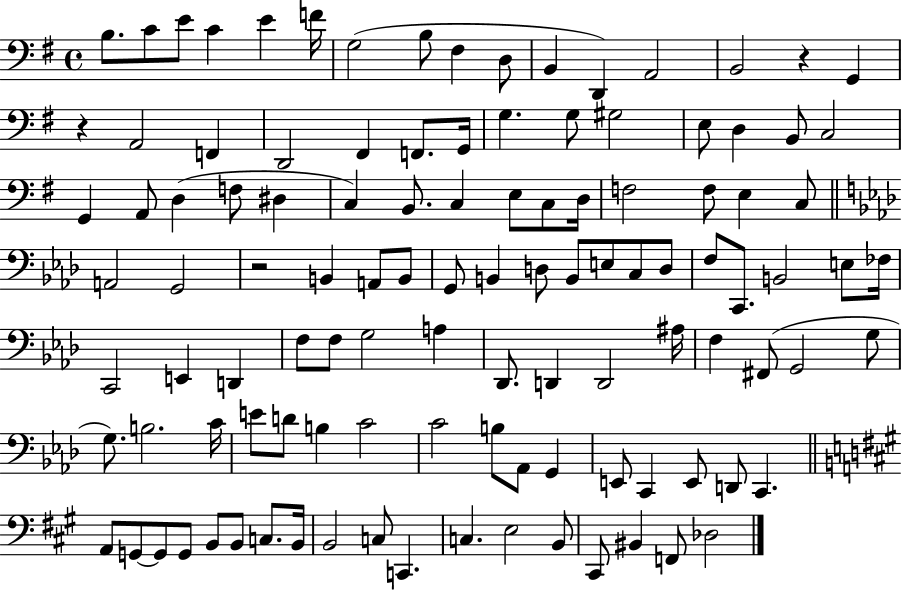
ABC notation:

X:1
T:
M:C
L:1/8
K:G clef=bass
B,3/2 C E C2 E2 =F/2 | (G,4 B, F,2 D, | B,,2 D,,2) A,,4 | B,,4 z2 G,,2 |
z2 A,,4 =F,,2 | D,,4 F,,2 =F,,3/2 G,,/2 | G,3 G, ^G,4 | E, D,2 B,, C,4 |
G,,2 A,, (D,2 =F, ^D,2 | C,2) B,,3/2 C,2 E, C, D,/2 | =F,4 =F, E,2 C, ||
K:Ab clef=bass
=A,,4 G,,4 | z4 =B,,2 =A,, =B,, | G,, =B,,2 =D, =B,, =E, C, =D, | F, C,,3/2 =B,,4 =E, _F,/2 |
C,,4 =E,,2 =D,,2 | F, F, G,4 =A,2 | D,,3/2 =D,,2 =D,,4 ^A,/2 | F,2 (^F,, G,,4 G, |
G,3/2) =B,6 C/2 | =E =D =B,2 C4 | C4 =B, A,, G,,2 | =E,, C,,2 =E,, =D,, C,,3 ||
K:A clef=bass
A,, =G,,- =G,, =G,, B,, B,, =C,3/2 B,,/2 | B,,4 =C, =C,,3 | =C,3 E,4 B,, | C,, ^B,,2 =F,, _D,4 |]